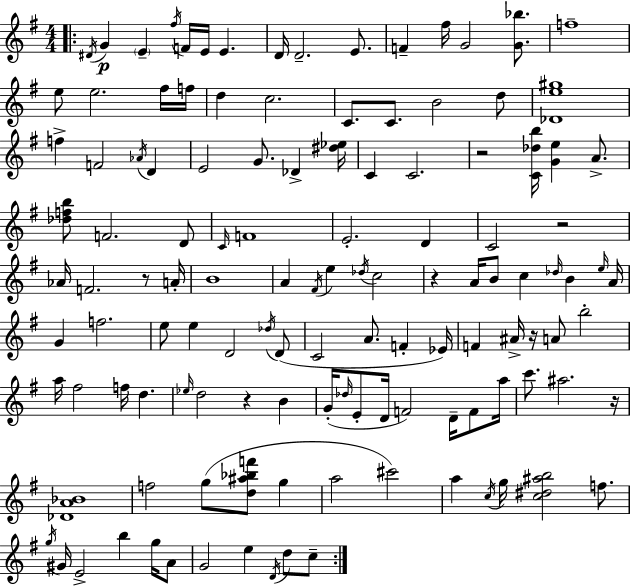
X:1
T:
M:4/4
L:1/8
K:Em
|: {/^D/2} !p!G2 !tenuto!E2 {/f/2} =F/2 E/2 E3 | D/2 !tenuto!D6 E3/2 | !tenuto!=F2 ^f/2 G4 [G_b]3/2 | !tenuto!=f8 |
e e6 f/2 =f/2 | d2 c6 | C3/2 C3/2 B4 d | [_De^g]8 |
!accent!=f2 =F4 {/_A/2} D2 | E4 G3/2 !accent!_D2 [^d_e]/2 | C2 C6 | z4 [C_db]/2 [Ge]2 !accent!A3/2 |
[_d=fb] =F6 =D | {C/2} =F8 | .E6 D2 | C4 z4 |
_A/2 =F6 z .=A/2 | B8 | A2 {/F/2} e2 {/_d/2} c4 | z2 A/2 B c2 {_d/2} B2 {e/2} A/2 |
G2 =f6 | e e2 D4 {/_d/2} (=D | C4 A3/2 .=F2 _E/2) | =F2 !accent!^A/2 z/2 =A .b4 |
a/2 f4 =f/2 d3 | {_e/2} d4 z2 B2 | (.G/2 {_d/2} .E =D/2 =F4) !tenuto!=D/2 =F a/2 | c'3/2 ^a6 z/2 |
[_DA_B]8 | =f4 (g [d^a_b=f'] g2 | a4 ^c'4) | a2 {/c/2} g/2 [c^d^ab]4 =f3/2 |
{/g/2} ^G/2 !accent!E4 b2 =g/2 A | G4 e2 {/D/2} d !tenuto!c :|